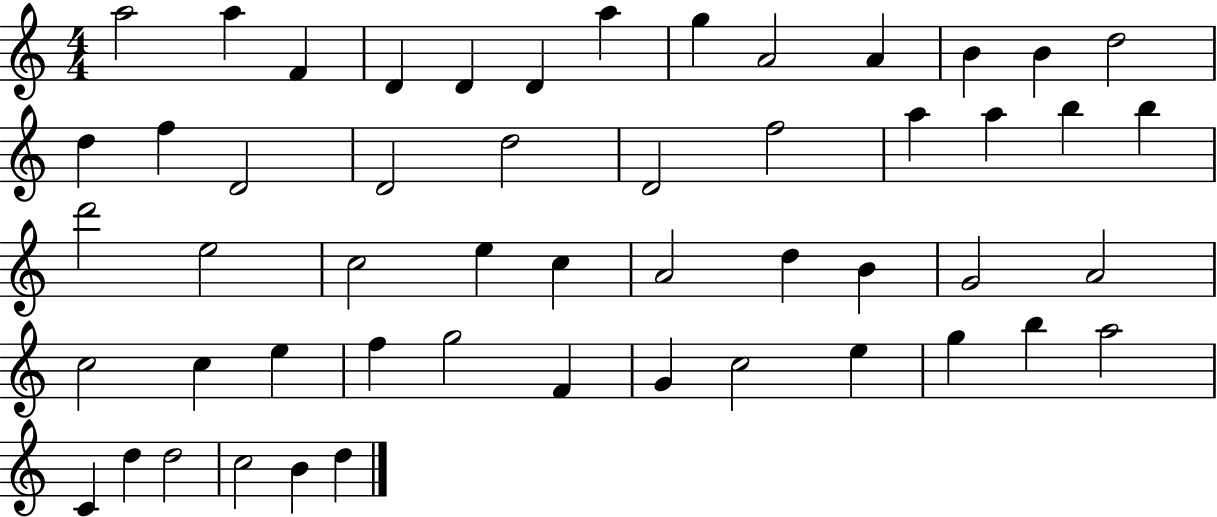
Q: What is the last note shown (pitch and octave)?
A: D5